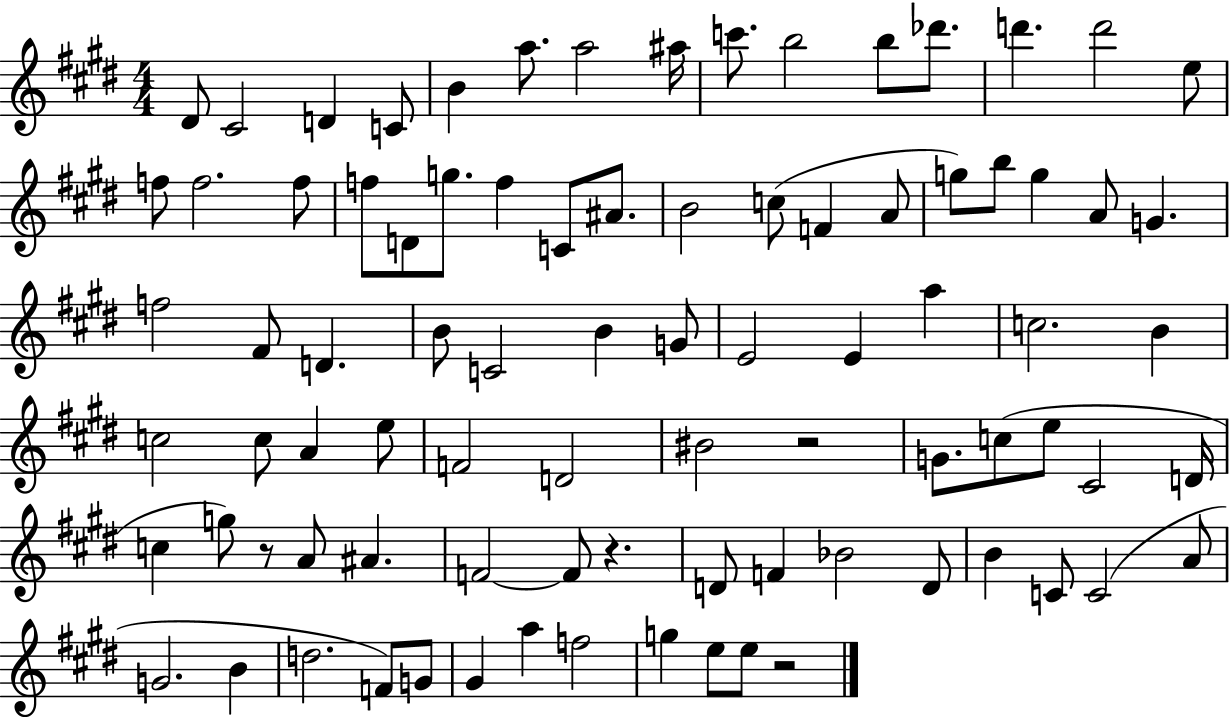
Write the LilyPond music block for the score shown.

{
  \clef treble
  \numericTimeSignature
  \time 4/4
  \key e \major
  dis'8 cis'2 d'4 c'8 | b'4 a''8. a''2 ais''16 | c'''8. b''2 b''8 des'''8. | d'''4. d'''2 e''8 | \break f''8 f''2. f''8 | f''8 d'8 g''8. f''4 c'8 ais'8. | b'2 c''8( f'4 a'8 | g''8) b''8 g''4 a'8 g'4. | \break f''2 fis'8 d'4. | b'8 c'2 b'4 g'8 | e'2 e'4 a''4 | c''2. b'4 | \break c''2 c''8 a'4 e''8 | f'2 d'2 | bis'2 r2 | g'8. c''8( e''8 cis'2 d'16 | \break c''4 g''8) r8 a'8 ais'4. | f'2~ f'8 r4. | d'8 f'4 bes'2 d'8 | b'4 c'8 c'2( a'8 | \break g'2. b'4 | d''2. f'8) g'8 | gis'4 a''4 f''2 | g''4 e''8 e''8 r2 | \break \bar "|."
}